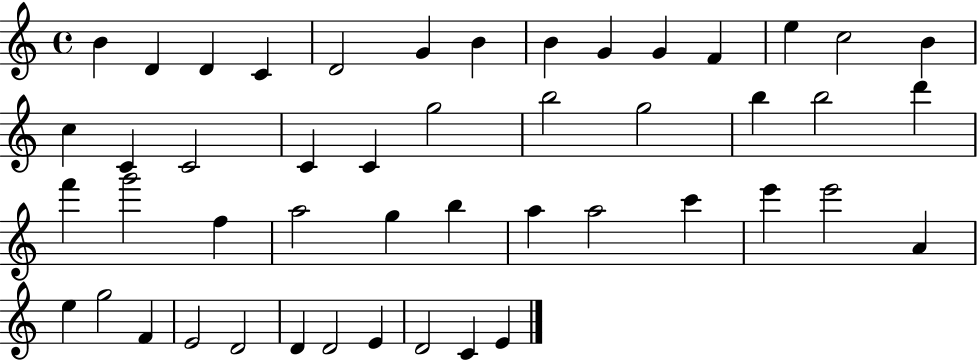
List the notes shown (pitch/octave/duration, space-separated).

B4/q D4/q D4/q C4/q D4/h G4/q B4/q B4/q G4/q G4/q F4/q E5/q C5/h B4/q C5/q C4/q C4/h C4/q C4/q G5/h B5/h G5/h B5/q B5/h D6/q F6/q G6/h F5/q A5/h G5/q B5/q A5/q A5/h C6/q E6/q E6/h A4/q E5/q G5/h F4/q E4/h D4/h D4/q D4/h E4/q D4/h C4/q E4/q